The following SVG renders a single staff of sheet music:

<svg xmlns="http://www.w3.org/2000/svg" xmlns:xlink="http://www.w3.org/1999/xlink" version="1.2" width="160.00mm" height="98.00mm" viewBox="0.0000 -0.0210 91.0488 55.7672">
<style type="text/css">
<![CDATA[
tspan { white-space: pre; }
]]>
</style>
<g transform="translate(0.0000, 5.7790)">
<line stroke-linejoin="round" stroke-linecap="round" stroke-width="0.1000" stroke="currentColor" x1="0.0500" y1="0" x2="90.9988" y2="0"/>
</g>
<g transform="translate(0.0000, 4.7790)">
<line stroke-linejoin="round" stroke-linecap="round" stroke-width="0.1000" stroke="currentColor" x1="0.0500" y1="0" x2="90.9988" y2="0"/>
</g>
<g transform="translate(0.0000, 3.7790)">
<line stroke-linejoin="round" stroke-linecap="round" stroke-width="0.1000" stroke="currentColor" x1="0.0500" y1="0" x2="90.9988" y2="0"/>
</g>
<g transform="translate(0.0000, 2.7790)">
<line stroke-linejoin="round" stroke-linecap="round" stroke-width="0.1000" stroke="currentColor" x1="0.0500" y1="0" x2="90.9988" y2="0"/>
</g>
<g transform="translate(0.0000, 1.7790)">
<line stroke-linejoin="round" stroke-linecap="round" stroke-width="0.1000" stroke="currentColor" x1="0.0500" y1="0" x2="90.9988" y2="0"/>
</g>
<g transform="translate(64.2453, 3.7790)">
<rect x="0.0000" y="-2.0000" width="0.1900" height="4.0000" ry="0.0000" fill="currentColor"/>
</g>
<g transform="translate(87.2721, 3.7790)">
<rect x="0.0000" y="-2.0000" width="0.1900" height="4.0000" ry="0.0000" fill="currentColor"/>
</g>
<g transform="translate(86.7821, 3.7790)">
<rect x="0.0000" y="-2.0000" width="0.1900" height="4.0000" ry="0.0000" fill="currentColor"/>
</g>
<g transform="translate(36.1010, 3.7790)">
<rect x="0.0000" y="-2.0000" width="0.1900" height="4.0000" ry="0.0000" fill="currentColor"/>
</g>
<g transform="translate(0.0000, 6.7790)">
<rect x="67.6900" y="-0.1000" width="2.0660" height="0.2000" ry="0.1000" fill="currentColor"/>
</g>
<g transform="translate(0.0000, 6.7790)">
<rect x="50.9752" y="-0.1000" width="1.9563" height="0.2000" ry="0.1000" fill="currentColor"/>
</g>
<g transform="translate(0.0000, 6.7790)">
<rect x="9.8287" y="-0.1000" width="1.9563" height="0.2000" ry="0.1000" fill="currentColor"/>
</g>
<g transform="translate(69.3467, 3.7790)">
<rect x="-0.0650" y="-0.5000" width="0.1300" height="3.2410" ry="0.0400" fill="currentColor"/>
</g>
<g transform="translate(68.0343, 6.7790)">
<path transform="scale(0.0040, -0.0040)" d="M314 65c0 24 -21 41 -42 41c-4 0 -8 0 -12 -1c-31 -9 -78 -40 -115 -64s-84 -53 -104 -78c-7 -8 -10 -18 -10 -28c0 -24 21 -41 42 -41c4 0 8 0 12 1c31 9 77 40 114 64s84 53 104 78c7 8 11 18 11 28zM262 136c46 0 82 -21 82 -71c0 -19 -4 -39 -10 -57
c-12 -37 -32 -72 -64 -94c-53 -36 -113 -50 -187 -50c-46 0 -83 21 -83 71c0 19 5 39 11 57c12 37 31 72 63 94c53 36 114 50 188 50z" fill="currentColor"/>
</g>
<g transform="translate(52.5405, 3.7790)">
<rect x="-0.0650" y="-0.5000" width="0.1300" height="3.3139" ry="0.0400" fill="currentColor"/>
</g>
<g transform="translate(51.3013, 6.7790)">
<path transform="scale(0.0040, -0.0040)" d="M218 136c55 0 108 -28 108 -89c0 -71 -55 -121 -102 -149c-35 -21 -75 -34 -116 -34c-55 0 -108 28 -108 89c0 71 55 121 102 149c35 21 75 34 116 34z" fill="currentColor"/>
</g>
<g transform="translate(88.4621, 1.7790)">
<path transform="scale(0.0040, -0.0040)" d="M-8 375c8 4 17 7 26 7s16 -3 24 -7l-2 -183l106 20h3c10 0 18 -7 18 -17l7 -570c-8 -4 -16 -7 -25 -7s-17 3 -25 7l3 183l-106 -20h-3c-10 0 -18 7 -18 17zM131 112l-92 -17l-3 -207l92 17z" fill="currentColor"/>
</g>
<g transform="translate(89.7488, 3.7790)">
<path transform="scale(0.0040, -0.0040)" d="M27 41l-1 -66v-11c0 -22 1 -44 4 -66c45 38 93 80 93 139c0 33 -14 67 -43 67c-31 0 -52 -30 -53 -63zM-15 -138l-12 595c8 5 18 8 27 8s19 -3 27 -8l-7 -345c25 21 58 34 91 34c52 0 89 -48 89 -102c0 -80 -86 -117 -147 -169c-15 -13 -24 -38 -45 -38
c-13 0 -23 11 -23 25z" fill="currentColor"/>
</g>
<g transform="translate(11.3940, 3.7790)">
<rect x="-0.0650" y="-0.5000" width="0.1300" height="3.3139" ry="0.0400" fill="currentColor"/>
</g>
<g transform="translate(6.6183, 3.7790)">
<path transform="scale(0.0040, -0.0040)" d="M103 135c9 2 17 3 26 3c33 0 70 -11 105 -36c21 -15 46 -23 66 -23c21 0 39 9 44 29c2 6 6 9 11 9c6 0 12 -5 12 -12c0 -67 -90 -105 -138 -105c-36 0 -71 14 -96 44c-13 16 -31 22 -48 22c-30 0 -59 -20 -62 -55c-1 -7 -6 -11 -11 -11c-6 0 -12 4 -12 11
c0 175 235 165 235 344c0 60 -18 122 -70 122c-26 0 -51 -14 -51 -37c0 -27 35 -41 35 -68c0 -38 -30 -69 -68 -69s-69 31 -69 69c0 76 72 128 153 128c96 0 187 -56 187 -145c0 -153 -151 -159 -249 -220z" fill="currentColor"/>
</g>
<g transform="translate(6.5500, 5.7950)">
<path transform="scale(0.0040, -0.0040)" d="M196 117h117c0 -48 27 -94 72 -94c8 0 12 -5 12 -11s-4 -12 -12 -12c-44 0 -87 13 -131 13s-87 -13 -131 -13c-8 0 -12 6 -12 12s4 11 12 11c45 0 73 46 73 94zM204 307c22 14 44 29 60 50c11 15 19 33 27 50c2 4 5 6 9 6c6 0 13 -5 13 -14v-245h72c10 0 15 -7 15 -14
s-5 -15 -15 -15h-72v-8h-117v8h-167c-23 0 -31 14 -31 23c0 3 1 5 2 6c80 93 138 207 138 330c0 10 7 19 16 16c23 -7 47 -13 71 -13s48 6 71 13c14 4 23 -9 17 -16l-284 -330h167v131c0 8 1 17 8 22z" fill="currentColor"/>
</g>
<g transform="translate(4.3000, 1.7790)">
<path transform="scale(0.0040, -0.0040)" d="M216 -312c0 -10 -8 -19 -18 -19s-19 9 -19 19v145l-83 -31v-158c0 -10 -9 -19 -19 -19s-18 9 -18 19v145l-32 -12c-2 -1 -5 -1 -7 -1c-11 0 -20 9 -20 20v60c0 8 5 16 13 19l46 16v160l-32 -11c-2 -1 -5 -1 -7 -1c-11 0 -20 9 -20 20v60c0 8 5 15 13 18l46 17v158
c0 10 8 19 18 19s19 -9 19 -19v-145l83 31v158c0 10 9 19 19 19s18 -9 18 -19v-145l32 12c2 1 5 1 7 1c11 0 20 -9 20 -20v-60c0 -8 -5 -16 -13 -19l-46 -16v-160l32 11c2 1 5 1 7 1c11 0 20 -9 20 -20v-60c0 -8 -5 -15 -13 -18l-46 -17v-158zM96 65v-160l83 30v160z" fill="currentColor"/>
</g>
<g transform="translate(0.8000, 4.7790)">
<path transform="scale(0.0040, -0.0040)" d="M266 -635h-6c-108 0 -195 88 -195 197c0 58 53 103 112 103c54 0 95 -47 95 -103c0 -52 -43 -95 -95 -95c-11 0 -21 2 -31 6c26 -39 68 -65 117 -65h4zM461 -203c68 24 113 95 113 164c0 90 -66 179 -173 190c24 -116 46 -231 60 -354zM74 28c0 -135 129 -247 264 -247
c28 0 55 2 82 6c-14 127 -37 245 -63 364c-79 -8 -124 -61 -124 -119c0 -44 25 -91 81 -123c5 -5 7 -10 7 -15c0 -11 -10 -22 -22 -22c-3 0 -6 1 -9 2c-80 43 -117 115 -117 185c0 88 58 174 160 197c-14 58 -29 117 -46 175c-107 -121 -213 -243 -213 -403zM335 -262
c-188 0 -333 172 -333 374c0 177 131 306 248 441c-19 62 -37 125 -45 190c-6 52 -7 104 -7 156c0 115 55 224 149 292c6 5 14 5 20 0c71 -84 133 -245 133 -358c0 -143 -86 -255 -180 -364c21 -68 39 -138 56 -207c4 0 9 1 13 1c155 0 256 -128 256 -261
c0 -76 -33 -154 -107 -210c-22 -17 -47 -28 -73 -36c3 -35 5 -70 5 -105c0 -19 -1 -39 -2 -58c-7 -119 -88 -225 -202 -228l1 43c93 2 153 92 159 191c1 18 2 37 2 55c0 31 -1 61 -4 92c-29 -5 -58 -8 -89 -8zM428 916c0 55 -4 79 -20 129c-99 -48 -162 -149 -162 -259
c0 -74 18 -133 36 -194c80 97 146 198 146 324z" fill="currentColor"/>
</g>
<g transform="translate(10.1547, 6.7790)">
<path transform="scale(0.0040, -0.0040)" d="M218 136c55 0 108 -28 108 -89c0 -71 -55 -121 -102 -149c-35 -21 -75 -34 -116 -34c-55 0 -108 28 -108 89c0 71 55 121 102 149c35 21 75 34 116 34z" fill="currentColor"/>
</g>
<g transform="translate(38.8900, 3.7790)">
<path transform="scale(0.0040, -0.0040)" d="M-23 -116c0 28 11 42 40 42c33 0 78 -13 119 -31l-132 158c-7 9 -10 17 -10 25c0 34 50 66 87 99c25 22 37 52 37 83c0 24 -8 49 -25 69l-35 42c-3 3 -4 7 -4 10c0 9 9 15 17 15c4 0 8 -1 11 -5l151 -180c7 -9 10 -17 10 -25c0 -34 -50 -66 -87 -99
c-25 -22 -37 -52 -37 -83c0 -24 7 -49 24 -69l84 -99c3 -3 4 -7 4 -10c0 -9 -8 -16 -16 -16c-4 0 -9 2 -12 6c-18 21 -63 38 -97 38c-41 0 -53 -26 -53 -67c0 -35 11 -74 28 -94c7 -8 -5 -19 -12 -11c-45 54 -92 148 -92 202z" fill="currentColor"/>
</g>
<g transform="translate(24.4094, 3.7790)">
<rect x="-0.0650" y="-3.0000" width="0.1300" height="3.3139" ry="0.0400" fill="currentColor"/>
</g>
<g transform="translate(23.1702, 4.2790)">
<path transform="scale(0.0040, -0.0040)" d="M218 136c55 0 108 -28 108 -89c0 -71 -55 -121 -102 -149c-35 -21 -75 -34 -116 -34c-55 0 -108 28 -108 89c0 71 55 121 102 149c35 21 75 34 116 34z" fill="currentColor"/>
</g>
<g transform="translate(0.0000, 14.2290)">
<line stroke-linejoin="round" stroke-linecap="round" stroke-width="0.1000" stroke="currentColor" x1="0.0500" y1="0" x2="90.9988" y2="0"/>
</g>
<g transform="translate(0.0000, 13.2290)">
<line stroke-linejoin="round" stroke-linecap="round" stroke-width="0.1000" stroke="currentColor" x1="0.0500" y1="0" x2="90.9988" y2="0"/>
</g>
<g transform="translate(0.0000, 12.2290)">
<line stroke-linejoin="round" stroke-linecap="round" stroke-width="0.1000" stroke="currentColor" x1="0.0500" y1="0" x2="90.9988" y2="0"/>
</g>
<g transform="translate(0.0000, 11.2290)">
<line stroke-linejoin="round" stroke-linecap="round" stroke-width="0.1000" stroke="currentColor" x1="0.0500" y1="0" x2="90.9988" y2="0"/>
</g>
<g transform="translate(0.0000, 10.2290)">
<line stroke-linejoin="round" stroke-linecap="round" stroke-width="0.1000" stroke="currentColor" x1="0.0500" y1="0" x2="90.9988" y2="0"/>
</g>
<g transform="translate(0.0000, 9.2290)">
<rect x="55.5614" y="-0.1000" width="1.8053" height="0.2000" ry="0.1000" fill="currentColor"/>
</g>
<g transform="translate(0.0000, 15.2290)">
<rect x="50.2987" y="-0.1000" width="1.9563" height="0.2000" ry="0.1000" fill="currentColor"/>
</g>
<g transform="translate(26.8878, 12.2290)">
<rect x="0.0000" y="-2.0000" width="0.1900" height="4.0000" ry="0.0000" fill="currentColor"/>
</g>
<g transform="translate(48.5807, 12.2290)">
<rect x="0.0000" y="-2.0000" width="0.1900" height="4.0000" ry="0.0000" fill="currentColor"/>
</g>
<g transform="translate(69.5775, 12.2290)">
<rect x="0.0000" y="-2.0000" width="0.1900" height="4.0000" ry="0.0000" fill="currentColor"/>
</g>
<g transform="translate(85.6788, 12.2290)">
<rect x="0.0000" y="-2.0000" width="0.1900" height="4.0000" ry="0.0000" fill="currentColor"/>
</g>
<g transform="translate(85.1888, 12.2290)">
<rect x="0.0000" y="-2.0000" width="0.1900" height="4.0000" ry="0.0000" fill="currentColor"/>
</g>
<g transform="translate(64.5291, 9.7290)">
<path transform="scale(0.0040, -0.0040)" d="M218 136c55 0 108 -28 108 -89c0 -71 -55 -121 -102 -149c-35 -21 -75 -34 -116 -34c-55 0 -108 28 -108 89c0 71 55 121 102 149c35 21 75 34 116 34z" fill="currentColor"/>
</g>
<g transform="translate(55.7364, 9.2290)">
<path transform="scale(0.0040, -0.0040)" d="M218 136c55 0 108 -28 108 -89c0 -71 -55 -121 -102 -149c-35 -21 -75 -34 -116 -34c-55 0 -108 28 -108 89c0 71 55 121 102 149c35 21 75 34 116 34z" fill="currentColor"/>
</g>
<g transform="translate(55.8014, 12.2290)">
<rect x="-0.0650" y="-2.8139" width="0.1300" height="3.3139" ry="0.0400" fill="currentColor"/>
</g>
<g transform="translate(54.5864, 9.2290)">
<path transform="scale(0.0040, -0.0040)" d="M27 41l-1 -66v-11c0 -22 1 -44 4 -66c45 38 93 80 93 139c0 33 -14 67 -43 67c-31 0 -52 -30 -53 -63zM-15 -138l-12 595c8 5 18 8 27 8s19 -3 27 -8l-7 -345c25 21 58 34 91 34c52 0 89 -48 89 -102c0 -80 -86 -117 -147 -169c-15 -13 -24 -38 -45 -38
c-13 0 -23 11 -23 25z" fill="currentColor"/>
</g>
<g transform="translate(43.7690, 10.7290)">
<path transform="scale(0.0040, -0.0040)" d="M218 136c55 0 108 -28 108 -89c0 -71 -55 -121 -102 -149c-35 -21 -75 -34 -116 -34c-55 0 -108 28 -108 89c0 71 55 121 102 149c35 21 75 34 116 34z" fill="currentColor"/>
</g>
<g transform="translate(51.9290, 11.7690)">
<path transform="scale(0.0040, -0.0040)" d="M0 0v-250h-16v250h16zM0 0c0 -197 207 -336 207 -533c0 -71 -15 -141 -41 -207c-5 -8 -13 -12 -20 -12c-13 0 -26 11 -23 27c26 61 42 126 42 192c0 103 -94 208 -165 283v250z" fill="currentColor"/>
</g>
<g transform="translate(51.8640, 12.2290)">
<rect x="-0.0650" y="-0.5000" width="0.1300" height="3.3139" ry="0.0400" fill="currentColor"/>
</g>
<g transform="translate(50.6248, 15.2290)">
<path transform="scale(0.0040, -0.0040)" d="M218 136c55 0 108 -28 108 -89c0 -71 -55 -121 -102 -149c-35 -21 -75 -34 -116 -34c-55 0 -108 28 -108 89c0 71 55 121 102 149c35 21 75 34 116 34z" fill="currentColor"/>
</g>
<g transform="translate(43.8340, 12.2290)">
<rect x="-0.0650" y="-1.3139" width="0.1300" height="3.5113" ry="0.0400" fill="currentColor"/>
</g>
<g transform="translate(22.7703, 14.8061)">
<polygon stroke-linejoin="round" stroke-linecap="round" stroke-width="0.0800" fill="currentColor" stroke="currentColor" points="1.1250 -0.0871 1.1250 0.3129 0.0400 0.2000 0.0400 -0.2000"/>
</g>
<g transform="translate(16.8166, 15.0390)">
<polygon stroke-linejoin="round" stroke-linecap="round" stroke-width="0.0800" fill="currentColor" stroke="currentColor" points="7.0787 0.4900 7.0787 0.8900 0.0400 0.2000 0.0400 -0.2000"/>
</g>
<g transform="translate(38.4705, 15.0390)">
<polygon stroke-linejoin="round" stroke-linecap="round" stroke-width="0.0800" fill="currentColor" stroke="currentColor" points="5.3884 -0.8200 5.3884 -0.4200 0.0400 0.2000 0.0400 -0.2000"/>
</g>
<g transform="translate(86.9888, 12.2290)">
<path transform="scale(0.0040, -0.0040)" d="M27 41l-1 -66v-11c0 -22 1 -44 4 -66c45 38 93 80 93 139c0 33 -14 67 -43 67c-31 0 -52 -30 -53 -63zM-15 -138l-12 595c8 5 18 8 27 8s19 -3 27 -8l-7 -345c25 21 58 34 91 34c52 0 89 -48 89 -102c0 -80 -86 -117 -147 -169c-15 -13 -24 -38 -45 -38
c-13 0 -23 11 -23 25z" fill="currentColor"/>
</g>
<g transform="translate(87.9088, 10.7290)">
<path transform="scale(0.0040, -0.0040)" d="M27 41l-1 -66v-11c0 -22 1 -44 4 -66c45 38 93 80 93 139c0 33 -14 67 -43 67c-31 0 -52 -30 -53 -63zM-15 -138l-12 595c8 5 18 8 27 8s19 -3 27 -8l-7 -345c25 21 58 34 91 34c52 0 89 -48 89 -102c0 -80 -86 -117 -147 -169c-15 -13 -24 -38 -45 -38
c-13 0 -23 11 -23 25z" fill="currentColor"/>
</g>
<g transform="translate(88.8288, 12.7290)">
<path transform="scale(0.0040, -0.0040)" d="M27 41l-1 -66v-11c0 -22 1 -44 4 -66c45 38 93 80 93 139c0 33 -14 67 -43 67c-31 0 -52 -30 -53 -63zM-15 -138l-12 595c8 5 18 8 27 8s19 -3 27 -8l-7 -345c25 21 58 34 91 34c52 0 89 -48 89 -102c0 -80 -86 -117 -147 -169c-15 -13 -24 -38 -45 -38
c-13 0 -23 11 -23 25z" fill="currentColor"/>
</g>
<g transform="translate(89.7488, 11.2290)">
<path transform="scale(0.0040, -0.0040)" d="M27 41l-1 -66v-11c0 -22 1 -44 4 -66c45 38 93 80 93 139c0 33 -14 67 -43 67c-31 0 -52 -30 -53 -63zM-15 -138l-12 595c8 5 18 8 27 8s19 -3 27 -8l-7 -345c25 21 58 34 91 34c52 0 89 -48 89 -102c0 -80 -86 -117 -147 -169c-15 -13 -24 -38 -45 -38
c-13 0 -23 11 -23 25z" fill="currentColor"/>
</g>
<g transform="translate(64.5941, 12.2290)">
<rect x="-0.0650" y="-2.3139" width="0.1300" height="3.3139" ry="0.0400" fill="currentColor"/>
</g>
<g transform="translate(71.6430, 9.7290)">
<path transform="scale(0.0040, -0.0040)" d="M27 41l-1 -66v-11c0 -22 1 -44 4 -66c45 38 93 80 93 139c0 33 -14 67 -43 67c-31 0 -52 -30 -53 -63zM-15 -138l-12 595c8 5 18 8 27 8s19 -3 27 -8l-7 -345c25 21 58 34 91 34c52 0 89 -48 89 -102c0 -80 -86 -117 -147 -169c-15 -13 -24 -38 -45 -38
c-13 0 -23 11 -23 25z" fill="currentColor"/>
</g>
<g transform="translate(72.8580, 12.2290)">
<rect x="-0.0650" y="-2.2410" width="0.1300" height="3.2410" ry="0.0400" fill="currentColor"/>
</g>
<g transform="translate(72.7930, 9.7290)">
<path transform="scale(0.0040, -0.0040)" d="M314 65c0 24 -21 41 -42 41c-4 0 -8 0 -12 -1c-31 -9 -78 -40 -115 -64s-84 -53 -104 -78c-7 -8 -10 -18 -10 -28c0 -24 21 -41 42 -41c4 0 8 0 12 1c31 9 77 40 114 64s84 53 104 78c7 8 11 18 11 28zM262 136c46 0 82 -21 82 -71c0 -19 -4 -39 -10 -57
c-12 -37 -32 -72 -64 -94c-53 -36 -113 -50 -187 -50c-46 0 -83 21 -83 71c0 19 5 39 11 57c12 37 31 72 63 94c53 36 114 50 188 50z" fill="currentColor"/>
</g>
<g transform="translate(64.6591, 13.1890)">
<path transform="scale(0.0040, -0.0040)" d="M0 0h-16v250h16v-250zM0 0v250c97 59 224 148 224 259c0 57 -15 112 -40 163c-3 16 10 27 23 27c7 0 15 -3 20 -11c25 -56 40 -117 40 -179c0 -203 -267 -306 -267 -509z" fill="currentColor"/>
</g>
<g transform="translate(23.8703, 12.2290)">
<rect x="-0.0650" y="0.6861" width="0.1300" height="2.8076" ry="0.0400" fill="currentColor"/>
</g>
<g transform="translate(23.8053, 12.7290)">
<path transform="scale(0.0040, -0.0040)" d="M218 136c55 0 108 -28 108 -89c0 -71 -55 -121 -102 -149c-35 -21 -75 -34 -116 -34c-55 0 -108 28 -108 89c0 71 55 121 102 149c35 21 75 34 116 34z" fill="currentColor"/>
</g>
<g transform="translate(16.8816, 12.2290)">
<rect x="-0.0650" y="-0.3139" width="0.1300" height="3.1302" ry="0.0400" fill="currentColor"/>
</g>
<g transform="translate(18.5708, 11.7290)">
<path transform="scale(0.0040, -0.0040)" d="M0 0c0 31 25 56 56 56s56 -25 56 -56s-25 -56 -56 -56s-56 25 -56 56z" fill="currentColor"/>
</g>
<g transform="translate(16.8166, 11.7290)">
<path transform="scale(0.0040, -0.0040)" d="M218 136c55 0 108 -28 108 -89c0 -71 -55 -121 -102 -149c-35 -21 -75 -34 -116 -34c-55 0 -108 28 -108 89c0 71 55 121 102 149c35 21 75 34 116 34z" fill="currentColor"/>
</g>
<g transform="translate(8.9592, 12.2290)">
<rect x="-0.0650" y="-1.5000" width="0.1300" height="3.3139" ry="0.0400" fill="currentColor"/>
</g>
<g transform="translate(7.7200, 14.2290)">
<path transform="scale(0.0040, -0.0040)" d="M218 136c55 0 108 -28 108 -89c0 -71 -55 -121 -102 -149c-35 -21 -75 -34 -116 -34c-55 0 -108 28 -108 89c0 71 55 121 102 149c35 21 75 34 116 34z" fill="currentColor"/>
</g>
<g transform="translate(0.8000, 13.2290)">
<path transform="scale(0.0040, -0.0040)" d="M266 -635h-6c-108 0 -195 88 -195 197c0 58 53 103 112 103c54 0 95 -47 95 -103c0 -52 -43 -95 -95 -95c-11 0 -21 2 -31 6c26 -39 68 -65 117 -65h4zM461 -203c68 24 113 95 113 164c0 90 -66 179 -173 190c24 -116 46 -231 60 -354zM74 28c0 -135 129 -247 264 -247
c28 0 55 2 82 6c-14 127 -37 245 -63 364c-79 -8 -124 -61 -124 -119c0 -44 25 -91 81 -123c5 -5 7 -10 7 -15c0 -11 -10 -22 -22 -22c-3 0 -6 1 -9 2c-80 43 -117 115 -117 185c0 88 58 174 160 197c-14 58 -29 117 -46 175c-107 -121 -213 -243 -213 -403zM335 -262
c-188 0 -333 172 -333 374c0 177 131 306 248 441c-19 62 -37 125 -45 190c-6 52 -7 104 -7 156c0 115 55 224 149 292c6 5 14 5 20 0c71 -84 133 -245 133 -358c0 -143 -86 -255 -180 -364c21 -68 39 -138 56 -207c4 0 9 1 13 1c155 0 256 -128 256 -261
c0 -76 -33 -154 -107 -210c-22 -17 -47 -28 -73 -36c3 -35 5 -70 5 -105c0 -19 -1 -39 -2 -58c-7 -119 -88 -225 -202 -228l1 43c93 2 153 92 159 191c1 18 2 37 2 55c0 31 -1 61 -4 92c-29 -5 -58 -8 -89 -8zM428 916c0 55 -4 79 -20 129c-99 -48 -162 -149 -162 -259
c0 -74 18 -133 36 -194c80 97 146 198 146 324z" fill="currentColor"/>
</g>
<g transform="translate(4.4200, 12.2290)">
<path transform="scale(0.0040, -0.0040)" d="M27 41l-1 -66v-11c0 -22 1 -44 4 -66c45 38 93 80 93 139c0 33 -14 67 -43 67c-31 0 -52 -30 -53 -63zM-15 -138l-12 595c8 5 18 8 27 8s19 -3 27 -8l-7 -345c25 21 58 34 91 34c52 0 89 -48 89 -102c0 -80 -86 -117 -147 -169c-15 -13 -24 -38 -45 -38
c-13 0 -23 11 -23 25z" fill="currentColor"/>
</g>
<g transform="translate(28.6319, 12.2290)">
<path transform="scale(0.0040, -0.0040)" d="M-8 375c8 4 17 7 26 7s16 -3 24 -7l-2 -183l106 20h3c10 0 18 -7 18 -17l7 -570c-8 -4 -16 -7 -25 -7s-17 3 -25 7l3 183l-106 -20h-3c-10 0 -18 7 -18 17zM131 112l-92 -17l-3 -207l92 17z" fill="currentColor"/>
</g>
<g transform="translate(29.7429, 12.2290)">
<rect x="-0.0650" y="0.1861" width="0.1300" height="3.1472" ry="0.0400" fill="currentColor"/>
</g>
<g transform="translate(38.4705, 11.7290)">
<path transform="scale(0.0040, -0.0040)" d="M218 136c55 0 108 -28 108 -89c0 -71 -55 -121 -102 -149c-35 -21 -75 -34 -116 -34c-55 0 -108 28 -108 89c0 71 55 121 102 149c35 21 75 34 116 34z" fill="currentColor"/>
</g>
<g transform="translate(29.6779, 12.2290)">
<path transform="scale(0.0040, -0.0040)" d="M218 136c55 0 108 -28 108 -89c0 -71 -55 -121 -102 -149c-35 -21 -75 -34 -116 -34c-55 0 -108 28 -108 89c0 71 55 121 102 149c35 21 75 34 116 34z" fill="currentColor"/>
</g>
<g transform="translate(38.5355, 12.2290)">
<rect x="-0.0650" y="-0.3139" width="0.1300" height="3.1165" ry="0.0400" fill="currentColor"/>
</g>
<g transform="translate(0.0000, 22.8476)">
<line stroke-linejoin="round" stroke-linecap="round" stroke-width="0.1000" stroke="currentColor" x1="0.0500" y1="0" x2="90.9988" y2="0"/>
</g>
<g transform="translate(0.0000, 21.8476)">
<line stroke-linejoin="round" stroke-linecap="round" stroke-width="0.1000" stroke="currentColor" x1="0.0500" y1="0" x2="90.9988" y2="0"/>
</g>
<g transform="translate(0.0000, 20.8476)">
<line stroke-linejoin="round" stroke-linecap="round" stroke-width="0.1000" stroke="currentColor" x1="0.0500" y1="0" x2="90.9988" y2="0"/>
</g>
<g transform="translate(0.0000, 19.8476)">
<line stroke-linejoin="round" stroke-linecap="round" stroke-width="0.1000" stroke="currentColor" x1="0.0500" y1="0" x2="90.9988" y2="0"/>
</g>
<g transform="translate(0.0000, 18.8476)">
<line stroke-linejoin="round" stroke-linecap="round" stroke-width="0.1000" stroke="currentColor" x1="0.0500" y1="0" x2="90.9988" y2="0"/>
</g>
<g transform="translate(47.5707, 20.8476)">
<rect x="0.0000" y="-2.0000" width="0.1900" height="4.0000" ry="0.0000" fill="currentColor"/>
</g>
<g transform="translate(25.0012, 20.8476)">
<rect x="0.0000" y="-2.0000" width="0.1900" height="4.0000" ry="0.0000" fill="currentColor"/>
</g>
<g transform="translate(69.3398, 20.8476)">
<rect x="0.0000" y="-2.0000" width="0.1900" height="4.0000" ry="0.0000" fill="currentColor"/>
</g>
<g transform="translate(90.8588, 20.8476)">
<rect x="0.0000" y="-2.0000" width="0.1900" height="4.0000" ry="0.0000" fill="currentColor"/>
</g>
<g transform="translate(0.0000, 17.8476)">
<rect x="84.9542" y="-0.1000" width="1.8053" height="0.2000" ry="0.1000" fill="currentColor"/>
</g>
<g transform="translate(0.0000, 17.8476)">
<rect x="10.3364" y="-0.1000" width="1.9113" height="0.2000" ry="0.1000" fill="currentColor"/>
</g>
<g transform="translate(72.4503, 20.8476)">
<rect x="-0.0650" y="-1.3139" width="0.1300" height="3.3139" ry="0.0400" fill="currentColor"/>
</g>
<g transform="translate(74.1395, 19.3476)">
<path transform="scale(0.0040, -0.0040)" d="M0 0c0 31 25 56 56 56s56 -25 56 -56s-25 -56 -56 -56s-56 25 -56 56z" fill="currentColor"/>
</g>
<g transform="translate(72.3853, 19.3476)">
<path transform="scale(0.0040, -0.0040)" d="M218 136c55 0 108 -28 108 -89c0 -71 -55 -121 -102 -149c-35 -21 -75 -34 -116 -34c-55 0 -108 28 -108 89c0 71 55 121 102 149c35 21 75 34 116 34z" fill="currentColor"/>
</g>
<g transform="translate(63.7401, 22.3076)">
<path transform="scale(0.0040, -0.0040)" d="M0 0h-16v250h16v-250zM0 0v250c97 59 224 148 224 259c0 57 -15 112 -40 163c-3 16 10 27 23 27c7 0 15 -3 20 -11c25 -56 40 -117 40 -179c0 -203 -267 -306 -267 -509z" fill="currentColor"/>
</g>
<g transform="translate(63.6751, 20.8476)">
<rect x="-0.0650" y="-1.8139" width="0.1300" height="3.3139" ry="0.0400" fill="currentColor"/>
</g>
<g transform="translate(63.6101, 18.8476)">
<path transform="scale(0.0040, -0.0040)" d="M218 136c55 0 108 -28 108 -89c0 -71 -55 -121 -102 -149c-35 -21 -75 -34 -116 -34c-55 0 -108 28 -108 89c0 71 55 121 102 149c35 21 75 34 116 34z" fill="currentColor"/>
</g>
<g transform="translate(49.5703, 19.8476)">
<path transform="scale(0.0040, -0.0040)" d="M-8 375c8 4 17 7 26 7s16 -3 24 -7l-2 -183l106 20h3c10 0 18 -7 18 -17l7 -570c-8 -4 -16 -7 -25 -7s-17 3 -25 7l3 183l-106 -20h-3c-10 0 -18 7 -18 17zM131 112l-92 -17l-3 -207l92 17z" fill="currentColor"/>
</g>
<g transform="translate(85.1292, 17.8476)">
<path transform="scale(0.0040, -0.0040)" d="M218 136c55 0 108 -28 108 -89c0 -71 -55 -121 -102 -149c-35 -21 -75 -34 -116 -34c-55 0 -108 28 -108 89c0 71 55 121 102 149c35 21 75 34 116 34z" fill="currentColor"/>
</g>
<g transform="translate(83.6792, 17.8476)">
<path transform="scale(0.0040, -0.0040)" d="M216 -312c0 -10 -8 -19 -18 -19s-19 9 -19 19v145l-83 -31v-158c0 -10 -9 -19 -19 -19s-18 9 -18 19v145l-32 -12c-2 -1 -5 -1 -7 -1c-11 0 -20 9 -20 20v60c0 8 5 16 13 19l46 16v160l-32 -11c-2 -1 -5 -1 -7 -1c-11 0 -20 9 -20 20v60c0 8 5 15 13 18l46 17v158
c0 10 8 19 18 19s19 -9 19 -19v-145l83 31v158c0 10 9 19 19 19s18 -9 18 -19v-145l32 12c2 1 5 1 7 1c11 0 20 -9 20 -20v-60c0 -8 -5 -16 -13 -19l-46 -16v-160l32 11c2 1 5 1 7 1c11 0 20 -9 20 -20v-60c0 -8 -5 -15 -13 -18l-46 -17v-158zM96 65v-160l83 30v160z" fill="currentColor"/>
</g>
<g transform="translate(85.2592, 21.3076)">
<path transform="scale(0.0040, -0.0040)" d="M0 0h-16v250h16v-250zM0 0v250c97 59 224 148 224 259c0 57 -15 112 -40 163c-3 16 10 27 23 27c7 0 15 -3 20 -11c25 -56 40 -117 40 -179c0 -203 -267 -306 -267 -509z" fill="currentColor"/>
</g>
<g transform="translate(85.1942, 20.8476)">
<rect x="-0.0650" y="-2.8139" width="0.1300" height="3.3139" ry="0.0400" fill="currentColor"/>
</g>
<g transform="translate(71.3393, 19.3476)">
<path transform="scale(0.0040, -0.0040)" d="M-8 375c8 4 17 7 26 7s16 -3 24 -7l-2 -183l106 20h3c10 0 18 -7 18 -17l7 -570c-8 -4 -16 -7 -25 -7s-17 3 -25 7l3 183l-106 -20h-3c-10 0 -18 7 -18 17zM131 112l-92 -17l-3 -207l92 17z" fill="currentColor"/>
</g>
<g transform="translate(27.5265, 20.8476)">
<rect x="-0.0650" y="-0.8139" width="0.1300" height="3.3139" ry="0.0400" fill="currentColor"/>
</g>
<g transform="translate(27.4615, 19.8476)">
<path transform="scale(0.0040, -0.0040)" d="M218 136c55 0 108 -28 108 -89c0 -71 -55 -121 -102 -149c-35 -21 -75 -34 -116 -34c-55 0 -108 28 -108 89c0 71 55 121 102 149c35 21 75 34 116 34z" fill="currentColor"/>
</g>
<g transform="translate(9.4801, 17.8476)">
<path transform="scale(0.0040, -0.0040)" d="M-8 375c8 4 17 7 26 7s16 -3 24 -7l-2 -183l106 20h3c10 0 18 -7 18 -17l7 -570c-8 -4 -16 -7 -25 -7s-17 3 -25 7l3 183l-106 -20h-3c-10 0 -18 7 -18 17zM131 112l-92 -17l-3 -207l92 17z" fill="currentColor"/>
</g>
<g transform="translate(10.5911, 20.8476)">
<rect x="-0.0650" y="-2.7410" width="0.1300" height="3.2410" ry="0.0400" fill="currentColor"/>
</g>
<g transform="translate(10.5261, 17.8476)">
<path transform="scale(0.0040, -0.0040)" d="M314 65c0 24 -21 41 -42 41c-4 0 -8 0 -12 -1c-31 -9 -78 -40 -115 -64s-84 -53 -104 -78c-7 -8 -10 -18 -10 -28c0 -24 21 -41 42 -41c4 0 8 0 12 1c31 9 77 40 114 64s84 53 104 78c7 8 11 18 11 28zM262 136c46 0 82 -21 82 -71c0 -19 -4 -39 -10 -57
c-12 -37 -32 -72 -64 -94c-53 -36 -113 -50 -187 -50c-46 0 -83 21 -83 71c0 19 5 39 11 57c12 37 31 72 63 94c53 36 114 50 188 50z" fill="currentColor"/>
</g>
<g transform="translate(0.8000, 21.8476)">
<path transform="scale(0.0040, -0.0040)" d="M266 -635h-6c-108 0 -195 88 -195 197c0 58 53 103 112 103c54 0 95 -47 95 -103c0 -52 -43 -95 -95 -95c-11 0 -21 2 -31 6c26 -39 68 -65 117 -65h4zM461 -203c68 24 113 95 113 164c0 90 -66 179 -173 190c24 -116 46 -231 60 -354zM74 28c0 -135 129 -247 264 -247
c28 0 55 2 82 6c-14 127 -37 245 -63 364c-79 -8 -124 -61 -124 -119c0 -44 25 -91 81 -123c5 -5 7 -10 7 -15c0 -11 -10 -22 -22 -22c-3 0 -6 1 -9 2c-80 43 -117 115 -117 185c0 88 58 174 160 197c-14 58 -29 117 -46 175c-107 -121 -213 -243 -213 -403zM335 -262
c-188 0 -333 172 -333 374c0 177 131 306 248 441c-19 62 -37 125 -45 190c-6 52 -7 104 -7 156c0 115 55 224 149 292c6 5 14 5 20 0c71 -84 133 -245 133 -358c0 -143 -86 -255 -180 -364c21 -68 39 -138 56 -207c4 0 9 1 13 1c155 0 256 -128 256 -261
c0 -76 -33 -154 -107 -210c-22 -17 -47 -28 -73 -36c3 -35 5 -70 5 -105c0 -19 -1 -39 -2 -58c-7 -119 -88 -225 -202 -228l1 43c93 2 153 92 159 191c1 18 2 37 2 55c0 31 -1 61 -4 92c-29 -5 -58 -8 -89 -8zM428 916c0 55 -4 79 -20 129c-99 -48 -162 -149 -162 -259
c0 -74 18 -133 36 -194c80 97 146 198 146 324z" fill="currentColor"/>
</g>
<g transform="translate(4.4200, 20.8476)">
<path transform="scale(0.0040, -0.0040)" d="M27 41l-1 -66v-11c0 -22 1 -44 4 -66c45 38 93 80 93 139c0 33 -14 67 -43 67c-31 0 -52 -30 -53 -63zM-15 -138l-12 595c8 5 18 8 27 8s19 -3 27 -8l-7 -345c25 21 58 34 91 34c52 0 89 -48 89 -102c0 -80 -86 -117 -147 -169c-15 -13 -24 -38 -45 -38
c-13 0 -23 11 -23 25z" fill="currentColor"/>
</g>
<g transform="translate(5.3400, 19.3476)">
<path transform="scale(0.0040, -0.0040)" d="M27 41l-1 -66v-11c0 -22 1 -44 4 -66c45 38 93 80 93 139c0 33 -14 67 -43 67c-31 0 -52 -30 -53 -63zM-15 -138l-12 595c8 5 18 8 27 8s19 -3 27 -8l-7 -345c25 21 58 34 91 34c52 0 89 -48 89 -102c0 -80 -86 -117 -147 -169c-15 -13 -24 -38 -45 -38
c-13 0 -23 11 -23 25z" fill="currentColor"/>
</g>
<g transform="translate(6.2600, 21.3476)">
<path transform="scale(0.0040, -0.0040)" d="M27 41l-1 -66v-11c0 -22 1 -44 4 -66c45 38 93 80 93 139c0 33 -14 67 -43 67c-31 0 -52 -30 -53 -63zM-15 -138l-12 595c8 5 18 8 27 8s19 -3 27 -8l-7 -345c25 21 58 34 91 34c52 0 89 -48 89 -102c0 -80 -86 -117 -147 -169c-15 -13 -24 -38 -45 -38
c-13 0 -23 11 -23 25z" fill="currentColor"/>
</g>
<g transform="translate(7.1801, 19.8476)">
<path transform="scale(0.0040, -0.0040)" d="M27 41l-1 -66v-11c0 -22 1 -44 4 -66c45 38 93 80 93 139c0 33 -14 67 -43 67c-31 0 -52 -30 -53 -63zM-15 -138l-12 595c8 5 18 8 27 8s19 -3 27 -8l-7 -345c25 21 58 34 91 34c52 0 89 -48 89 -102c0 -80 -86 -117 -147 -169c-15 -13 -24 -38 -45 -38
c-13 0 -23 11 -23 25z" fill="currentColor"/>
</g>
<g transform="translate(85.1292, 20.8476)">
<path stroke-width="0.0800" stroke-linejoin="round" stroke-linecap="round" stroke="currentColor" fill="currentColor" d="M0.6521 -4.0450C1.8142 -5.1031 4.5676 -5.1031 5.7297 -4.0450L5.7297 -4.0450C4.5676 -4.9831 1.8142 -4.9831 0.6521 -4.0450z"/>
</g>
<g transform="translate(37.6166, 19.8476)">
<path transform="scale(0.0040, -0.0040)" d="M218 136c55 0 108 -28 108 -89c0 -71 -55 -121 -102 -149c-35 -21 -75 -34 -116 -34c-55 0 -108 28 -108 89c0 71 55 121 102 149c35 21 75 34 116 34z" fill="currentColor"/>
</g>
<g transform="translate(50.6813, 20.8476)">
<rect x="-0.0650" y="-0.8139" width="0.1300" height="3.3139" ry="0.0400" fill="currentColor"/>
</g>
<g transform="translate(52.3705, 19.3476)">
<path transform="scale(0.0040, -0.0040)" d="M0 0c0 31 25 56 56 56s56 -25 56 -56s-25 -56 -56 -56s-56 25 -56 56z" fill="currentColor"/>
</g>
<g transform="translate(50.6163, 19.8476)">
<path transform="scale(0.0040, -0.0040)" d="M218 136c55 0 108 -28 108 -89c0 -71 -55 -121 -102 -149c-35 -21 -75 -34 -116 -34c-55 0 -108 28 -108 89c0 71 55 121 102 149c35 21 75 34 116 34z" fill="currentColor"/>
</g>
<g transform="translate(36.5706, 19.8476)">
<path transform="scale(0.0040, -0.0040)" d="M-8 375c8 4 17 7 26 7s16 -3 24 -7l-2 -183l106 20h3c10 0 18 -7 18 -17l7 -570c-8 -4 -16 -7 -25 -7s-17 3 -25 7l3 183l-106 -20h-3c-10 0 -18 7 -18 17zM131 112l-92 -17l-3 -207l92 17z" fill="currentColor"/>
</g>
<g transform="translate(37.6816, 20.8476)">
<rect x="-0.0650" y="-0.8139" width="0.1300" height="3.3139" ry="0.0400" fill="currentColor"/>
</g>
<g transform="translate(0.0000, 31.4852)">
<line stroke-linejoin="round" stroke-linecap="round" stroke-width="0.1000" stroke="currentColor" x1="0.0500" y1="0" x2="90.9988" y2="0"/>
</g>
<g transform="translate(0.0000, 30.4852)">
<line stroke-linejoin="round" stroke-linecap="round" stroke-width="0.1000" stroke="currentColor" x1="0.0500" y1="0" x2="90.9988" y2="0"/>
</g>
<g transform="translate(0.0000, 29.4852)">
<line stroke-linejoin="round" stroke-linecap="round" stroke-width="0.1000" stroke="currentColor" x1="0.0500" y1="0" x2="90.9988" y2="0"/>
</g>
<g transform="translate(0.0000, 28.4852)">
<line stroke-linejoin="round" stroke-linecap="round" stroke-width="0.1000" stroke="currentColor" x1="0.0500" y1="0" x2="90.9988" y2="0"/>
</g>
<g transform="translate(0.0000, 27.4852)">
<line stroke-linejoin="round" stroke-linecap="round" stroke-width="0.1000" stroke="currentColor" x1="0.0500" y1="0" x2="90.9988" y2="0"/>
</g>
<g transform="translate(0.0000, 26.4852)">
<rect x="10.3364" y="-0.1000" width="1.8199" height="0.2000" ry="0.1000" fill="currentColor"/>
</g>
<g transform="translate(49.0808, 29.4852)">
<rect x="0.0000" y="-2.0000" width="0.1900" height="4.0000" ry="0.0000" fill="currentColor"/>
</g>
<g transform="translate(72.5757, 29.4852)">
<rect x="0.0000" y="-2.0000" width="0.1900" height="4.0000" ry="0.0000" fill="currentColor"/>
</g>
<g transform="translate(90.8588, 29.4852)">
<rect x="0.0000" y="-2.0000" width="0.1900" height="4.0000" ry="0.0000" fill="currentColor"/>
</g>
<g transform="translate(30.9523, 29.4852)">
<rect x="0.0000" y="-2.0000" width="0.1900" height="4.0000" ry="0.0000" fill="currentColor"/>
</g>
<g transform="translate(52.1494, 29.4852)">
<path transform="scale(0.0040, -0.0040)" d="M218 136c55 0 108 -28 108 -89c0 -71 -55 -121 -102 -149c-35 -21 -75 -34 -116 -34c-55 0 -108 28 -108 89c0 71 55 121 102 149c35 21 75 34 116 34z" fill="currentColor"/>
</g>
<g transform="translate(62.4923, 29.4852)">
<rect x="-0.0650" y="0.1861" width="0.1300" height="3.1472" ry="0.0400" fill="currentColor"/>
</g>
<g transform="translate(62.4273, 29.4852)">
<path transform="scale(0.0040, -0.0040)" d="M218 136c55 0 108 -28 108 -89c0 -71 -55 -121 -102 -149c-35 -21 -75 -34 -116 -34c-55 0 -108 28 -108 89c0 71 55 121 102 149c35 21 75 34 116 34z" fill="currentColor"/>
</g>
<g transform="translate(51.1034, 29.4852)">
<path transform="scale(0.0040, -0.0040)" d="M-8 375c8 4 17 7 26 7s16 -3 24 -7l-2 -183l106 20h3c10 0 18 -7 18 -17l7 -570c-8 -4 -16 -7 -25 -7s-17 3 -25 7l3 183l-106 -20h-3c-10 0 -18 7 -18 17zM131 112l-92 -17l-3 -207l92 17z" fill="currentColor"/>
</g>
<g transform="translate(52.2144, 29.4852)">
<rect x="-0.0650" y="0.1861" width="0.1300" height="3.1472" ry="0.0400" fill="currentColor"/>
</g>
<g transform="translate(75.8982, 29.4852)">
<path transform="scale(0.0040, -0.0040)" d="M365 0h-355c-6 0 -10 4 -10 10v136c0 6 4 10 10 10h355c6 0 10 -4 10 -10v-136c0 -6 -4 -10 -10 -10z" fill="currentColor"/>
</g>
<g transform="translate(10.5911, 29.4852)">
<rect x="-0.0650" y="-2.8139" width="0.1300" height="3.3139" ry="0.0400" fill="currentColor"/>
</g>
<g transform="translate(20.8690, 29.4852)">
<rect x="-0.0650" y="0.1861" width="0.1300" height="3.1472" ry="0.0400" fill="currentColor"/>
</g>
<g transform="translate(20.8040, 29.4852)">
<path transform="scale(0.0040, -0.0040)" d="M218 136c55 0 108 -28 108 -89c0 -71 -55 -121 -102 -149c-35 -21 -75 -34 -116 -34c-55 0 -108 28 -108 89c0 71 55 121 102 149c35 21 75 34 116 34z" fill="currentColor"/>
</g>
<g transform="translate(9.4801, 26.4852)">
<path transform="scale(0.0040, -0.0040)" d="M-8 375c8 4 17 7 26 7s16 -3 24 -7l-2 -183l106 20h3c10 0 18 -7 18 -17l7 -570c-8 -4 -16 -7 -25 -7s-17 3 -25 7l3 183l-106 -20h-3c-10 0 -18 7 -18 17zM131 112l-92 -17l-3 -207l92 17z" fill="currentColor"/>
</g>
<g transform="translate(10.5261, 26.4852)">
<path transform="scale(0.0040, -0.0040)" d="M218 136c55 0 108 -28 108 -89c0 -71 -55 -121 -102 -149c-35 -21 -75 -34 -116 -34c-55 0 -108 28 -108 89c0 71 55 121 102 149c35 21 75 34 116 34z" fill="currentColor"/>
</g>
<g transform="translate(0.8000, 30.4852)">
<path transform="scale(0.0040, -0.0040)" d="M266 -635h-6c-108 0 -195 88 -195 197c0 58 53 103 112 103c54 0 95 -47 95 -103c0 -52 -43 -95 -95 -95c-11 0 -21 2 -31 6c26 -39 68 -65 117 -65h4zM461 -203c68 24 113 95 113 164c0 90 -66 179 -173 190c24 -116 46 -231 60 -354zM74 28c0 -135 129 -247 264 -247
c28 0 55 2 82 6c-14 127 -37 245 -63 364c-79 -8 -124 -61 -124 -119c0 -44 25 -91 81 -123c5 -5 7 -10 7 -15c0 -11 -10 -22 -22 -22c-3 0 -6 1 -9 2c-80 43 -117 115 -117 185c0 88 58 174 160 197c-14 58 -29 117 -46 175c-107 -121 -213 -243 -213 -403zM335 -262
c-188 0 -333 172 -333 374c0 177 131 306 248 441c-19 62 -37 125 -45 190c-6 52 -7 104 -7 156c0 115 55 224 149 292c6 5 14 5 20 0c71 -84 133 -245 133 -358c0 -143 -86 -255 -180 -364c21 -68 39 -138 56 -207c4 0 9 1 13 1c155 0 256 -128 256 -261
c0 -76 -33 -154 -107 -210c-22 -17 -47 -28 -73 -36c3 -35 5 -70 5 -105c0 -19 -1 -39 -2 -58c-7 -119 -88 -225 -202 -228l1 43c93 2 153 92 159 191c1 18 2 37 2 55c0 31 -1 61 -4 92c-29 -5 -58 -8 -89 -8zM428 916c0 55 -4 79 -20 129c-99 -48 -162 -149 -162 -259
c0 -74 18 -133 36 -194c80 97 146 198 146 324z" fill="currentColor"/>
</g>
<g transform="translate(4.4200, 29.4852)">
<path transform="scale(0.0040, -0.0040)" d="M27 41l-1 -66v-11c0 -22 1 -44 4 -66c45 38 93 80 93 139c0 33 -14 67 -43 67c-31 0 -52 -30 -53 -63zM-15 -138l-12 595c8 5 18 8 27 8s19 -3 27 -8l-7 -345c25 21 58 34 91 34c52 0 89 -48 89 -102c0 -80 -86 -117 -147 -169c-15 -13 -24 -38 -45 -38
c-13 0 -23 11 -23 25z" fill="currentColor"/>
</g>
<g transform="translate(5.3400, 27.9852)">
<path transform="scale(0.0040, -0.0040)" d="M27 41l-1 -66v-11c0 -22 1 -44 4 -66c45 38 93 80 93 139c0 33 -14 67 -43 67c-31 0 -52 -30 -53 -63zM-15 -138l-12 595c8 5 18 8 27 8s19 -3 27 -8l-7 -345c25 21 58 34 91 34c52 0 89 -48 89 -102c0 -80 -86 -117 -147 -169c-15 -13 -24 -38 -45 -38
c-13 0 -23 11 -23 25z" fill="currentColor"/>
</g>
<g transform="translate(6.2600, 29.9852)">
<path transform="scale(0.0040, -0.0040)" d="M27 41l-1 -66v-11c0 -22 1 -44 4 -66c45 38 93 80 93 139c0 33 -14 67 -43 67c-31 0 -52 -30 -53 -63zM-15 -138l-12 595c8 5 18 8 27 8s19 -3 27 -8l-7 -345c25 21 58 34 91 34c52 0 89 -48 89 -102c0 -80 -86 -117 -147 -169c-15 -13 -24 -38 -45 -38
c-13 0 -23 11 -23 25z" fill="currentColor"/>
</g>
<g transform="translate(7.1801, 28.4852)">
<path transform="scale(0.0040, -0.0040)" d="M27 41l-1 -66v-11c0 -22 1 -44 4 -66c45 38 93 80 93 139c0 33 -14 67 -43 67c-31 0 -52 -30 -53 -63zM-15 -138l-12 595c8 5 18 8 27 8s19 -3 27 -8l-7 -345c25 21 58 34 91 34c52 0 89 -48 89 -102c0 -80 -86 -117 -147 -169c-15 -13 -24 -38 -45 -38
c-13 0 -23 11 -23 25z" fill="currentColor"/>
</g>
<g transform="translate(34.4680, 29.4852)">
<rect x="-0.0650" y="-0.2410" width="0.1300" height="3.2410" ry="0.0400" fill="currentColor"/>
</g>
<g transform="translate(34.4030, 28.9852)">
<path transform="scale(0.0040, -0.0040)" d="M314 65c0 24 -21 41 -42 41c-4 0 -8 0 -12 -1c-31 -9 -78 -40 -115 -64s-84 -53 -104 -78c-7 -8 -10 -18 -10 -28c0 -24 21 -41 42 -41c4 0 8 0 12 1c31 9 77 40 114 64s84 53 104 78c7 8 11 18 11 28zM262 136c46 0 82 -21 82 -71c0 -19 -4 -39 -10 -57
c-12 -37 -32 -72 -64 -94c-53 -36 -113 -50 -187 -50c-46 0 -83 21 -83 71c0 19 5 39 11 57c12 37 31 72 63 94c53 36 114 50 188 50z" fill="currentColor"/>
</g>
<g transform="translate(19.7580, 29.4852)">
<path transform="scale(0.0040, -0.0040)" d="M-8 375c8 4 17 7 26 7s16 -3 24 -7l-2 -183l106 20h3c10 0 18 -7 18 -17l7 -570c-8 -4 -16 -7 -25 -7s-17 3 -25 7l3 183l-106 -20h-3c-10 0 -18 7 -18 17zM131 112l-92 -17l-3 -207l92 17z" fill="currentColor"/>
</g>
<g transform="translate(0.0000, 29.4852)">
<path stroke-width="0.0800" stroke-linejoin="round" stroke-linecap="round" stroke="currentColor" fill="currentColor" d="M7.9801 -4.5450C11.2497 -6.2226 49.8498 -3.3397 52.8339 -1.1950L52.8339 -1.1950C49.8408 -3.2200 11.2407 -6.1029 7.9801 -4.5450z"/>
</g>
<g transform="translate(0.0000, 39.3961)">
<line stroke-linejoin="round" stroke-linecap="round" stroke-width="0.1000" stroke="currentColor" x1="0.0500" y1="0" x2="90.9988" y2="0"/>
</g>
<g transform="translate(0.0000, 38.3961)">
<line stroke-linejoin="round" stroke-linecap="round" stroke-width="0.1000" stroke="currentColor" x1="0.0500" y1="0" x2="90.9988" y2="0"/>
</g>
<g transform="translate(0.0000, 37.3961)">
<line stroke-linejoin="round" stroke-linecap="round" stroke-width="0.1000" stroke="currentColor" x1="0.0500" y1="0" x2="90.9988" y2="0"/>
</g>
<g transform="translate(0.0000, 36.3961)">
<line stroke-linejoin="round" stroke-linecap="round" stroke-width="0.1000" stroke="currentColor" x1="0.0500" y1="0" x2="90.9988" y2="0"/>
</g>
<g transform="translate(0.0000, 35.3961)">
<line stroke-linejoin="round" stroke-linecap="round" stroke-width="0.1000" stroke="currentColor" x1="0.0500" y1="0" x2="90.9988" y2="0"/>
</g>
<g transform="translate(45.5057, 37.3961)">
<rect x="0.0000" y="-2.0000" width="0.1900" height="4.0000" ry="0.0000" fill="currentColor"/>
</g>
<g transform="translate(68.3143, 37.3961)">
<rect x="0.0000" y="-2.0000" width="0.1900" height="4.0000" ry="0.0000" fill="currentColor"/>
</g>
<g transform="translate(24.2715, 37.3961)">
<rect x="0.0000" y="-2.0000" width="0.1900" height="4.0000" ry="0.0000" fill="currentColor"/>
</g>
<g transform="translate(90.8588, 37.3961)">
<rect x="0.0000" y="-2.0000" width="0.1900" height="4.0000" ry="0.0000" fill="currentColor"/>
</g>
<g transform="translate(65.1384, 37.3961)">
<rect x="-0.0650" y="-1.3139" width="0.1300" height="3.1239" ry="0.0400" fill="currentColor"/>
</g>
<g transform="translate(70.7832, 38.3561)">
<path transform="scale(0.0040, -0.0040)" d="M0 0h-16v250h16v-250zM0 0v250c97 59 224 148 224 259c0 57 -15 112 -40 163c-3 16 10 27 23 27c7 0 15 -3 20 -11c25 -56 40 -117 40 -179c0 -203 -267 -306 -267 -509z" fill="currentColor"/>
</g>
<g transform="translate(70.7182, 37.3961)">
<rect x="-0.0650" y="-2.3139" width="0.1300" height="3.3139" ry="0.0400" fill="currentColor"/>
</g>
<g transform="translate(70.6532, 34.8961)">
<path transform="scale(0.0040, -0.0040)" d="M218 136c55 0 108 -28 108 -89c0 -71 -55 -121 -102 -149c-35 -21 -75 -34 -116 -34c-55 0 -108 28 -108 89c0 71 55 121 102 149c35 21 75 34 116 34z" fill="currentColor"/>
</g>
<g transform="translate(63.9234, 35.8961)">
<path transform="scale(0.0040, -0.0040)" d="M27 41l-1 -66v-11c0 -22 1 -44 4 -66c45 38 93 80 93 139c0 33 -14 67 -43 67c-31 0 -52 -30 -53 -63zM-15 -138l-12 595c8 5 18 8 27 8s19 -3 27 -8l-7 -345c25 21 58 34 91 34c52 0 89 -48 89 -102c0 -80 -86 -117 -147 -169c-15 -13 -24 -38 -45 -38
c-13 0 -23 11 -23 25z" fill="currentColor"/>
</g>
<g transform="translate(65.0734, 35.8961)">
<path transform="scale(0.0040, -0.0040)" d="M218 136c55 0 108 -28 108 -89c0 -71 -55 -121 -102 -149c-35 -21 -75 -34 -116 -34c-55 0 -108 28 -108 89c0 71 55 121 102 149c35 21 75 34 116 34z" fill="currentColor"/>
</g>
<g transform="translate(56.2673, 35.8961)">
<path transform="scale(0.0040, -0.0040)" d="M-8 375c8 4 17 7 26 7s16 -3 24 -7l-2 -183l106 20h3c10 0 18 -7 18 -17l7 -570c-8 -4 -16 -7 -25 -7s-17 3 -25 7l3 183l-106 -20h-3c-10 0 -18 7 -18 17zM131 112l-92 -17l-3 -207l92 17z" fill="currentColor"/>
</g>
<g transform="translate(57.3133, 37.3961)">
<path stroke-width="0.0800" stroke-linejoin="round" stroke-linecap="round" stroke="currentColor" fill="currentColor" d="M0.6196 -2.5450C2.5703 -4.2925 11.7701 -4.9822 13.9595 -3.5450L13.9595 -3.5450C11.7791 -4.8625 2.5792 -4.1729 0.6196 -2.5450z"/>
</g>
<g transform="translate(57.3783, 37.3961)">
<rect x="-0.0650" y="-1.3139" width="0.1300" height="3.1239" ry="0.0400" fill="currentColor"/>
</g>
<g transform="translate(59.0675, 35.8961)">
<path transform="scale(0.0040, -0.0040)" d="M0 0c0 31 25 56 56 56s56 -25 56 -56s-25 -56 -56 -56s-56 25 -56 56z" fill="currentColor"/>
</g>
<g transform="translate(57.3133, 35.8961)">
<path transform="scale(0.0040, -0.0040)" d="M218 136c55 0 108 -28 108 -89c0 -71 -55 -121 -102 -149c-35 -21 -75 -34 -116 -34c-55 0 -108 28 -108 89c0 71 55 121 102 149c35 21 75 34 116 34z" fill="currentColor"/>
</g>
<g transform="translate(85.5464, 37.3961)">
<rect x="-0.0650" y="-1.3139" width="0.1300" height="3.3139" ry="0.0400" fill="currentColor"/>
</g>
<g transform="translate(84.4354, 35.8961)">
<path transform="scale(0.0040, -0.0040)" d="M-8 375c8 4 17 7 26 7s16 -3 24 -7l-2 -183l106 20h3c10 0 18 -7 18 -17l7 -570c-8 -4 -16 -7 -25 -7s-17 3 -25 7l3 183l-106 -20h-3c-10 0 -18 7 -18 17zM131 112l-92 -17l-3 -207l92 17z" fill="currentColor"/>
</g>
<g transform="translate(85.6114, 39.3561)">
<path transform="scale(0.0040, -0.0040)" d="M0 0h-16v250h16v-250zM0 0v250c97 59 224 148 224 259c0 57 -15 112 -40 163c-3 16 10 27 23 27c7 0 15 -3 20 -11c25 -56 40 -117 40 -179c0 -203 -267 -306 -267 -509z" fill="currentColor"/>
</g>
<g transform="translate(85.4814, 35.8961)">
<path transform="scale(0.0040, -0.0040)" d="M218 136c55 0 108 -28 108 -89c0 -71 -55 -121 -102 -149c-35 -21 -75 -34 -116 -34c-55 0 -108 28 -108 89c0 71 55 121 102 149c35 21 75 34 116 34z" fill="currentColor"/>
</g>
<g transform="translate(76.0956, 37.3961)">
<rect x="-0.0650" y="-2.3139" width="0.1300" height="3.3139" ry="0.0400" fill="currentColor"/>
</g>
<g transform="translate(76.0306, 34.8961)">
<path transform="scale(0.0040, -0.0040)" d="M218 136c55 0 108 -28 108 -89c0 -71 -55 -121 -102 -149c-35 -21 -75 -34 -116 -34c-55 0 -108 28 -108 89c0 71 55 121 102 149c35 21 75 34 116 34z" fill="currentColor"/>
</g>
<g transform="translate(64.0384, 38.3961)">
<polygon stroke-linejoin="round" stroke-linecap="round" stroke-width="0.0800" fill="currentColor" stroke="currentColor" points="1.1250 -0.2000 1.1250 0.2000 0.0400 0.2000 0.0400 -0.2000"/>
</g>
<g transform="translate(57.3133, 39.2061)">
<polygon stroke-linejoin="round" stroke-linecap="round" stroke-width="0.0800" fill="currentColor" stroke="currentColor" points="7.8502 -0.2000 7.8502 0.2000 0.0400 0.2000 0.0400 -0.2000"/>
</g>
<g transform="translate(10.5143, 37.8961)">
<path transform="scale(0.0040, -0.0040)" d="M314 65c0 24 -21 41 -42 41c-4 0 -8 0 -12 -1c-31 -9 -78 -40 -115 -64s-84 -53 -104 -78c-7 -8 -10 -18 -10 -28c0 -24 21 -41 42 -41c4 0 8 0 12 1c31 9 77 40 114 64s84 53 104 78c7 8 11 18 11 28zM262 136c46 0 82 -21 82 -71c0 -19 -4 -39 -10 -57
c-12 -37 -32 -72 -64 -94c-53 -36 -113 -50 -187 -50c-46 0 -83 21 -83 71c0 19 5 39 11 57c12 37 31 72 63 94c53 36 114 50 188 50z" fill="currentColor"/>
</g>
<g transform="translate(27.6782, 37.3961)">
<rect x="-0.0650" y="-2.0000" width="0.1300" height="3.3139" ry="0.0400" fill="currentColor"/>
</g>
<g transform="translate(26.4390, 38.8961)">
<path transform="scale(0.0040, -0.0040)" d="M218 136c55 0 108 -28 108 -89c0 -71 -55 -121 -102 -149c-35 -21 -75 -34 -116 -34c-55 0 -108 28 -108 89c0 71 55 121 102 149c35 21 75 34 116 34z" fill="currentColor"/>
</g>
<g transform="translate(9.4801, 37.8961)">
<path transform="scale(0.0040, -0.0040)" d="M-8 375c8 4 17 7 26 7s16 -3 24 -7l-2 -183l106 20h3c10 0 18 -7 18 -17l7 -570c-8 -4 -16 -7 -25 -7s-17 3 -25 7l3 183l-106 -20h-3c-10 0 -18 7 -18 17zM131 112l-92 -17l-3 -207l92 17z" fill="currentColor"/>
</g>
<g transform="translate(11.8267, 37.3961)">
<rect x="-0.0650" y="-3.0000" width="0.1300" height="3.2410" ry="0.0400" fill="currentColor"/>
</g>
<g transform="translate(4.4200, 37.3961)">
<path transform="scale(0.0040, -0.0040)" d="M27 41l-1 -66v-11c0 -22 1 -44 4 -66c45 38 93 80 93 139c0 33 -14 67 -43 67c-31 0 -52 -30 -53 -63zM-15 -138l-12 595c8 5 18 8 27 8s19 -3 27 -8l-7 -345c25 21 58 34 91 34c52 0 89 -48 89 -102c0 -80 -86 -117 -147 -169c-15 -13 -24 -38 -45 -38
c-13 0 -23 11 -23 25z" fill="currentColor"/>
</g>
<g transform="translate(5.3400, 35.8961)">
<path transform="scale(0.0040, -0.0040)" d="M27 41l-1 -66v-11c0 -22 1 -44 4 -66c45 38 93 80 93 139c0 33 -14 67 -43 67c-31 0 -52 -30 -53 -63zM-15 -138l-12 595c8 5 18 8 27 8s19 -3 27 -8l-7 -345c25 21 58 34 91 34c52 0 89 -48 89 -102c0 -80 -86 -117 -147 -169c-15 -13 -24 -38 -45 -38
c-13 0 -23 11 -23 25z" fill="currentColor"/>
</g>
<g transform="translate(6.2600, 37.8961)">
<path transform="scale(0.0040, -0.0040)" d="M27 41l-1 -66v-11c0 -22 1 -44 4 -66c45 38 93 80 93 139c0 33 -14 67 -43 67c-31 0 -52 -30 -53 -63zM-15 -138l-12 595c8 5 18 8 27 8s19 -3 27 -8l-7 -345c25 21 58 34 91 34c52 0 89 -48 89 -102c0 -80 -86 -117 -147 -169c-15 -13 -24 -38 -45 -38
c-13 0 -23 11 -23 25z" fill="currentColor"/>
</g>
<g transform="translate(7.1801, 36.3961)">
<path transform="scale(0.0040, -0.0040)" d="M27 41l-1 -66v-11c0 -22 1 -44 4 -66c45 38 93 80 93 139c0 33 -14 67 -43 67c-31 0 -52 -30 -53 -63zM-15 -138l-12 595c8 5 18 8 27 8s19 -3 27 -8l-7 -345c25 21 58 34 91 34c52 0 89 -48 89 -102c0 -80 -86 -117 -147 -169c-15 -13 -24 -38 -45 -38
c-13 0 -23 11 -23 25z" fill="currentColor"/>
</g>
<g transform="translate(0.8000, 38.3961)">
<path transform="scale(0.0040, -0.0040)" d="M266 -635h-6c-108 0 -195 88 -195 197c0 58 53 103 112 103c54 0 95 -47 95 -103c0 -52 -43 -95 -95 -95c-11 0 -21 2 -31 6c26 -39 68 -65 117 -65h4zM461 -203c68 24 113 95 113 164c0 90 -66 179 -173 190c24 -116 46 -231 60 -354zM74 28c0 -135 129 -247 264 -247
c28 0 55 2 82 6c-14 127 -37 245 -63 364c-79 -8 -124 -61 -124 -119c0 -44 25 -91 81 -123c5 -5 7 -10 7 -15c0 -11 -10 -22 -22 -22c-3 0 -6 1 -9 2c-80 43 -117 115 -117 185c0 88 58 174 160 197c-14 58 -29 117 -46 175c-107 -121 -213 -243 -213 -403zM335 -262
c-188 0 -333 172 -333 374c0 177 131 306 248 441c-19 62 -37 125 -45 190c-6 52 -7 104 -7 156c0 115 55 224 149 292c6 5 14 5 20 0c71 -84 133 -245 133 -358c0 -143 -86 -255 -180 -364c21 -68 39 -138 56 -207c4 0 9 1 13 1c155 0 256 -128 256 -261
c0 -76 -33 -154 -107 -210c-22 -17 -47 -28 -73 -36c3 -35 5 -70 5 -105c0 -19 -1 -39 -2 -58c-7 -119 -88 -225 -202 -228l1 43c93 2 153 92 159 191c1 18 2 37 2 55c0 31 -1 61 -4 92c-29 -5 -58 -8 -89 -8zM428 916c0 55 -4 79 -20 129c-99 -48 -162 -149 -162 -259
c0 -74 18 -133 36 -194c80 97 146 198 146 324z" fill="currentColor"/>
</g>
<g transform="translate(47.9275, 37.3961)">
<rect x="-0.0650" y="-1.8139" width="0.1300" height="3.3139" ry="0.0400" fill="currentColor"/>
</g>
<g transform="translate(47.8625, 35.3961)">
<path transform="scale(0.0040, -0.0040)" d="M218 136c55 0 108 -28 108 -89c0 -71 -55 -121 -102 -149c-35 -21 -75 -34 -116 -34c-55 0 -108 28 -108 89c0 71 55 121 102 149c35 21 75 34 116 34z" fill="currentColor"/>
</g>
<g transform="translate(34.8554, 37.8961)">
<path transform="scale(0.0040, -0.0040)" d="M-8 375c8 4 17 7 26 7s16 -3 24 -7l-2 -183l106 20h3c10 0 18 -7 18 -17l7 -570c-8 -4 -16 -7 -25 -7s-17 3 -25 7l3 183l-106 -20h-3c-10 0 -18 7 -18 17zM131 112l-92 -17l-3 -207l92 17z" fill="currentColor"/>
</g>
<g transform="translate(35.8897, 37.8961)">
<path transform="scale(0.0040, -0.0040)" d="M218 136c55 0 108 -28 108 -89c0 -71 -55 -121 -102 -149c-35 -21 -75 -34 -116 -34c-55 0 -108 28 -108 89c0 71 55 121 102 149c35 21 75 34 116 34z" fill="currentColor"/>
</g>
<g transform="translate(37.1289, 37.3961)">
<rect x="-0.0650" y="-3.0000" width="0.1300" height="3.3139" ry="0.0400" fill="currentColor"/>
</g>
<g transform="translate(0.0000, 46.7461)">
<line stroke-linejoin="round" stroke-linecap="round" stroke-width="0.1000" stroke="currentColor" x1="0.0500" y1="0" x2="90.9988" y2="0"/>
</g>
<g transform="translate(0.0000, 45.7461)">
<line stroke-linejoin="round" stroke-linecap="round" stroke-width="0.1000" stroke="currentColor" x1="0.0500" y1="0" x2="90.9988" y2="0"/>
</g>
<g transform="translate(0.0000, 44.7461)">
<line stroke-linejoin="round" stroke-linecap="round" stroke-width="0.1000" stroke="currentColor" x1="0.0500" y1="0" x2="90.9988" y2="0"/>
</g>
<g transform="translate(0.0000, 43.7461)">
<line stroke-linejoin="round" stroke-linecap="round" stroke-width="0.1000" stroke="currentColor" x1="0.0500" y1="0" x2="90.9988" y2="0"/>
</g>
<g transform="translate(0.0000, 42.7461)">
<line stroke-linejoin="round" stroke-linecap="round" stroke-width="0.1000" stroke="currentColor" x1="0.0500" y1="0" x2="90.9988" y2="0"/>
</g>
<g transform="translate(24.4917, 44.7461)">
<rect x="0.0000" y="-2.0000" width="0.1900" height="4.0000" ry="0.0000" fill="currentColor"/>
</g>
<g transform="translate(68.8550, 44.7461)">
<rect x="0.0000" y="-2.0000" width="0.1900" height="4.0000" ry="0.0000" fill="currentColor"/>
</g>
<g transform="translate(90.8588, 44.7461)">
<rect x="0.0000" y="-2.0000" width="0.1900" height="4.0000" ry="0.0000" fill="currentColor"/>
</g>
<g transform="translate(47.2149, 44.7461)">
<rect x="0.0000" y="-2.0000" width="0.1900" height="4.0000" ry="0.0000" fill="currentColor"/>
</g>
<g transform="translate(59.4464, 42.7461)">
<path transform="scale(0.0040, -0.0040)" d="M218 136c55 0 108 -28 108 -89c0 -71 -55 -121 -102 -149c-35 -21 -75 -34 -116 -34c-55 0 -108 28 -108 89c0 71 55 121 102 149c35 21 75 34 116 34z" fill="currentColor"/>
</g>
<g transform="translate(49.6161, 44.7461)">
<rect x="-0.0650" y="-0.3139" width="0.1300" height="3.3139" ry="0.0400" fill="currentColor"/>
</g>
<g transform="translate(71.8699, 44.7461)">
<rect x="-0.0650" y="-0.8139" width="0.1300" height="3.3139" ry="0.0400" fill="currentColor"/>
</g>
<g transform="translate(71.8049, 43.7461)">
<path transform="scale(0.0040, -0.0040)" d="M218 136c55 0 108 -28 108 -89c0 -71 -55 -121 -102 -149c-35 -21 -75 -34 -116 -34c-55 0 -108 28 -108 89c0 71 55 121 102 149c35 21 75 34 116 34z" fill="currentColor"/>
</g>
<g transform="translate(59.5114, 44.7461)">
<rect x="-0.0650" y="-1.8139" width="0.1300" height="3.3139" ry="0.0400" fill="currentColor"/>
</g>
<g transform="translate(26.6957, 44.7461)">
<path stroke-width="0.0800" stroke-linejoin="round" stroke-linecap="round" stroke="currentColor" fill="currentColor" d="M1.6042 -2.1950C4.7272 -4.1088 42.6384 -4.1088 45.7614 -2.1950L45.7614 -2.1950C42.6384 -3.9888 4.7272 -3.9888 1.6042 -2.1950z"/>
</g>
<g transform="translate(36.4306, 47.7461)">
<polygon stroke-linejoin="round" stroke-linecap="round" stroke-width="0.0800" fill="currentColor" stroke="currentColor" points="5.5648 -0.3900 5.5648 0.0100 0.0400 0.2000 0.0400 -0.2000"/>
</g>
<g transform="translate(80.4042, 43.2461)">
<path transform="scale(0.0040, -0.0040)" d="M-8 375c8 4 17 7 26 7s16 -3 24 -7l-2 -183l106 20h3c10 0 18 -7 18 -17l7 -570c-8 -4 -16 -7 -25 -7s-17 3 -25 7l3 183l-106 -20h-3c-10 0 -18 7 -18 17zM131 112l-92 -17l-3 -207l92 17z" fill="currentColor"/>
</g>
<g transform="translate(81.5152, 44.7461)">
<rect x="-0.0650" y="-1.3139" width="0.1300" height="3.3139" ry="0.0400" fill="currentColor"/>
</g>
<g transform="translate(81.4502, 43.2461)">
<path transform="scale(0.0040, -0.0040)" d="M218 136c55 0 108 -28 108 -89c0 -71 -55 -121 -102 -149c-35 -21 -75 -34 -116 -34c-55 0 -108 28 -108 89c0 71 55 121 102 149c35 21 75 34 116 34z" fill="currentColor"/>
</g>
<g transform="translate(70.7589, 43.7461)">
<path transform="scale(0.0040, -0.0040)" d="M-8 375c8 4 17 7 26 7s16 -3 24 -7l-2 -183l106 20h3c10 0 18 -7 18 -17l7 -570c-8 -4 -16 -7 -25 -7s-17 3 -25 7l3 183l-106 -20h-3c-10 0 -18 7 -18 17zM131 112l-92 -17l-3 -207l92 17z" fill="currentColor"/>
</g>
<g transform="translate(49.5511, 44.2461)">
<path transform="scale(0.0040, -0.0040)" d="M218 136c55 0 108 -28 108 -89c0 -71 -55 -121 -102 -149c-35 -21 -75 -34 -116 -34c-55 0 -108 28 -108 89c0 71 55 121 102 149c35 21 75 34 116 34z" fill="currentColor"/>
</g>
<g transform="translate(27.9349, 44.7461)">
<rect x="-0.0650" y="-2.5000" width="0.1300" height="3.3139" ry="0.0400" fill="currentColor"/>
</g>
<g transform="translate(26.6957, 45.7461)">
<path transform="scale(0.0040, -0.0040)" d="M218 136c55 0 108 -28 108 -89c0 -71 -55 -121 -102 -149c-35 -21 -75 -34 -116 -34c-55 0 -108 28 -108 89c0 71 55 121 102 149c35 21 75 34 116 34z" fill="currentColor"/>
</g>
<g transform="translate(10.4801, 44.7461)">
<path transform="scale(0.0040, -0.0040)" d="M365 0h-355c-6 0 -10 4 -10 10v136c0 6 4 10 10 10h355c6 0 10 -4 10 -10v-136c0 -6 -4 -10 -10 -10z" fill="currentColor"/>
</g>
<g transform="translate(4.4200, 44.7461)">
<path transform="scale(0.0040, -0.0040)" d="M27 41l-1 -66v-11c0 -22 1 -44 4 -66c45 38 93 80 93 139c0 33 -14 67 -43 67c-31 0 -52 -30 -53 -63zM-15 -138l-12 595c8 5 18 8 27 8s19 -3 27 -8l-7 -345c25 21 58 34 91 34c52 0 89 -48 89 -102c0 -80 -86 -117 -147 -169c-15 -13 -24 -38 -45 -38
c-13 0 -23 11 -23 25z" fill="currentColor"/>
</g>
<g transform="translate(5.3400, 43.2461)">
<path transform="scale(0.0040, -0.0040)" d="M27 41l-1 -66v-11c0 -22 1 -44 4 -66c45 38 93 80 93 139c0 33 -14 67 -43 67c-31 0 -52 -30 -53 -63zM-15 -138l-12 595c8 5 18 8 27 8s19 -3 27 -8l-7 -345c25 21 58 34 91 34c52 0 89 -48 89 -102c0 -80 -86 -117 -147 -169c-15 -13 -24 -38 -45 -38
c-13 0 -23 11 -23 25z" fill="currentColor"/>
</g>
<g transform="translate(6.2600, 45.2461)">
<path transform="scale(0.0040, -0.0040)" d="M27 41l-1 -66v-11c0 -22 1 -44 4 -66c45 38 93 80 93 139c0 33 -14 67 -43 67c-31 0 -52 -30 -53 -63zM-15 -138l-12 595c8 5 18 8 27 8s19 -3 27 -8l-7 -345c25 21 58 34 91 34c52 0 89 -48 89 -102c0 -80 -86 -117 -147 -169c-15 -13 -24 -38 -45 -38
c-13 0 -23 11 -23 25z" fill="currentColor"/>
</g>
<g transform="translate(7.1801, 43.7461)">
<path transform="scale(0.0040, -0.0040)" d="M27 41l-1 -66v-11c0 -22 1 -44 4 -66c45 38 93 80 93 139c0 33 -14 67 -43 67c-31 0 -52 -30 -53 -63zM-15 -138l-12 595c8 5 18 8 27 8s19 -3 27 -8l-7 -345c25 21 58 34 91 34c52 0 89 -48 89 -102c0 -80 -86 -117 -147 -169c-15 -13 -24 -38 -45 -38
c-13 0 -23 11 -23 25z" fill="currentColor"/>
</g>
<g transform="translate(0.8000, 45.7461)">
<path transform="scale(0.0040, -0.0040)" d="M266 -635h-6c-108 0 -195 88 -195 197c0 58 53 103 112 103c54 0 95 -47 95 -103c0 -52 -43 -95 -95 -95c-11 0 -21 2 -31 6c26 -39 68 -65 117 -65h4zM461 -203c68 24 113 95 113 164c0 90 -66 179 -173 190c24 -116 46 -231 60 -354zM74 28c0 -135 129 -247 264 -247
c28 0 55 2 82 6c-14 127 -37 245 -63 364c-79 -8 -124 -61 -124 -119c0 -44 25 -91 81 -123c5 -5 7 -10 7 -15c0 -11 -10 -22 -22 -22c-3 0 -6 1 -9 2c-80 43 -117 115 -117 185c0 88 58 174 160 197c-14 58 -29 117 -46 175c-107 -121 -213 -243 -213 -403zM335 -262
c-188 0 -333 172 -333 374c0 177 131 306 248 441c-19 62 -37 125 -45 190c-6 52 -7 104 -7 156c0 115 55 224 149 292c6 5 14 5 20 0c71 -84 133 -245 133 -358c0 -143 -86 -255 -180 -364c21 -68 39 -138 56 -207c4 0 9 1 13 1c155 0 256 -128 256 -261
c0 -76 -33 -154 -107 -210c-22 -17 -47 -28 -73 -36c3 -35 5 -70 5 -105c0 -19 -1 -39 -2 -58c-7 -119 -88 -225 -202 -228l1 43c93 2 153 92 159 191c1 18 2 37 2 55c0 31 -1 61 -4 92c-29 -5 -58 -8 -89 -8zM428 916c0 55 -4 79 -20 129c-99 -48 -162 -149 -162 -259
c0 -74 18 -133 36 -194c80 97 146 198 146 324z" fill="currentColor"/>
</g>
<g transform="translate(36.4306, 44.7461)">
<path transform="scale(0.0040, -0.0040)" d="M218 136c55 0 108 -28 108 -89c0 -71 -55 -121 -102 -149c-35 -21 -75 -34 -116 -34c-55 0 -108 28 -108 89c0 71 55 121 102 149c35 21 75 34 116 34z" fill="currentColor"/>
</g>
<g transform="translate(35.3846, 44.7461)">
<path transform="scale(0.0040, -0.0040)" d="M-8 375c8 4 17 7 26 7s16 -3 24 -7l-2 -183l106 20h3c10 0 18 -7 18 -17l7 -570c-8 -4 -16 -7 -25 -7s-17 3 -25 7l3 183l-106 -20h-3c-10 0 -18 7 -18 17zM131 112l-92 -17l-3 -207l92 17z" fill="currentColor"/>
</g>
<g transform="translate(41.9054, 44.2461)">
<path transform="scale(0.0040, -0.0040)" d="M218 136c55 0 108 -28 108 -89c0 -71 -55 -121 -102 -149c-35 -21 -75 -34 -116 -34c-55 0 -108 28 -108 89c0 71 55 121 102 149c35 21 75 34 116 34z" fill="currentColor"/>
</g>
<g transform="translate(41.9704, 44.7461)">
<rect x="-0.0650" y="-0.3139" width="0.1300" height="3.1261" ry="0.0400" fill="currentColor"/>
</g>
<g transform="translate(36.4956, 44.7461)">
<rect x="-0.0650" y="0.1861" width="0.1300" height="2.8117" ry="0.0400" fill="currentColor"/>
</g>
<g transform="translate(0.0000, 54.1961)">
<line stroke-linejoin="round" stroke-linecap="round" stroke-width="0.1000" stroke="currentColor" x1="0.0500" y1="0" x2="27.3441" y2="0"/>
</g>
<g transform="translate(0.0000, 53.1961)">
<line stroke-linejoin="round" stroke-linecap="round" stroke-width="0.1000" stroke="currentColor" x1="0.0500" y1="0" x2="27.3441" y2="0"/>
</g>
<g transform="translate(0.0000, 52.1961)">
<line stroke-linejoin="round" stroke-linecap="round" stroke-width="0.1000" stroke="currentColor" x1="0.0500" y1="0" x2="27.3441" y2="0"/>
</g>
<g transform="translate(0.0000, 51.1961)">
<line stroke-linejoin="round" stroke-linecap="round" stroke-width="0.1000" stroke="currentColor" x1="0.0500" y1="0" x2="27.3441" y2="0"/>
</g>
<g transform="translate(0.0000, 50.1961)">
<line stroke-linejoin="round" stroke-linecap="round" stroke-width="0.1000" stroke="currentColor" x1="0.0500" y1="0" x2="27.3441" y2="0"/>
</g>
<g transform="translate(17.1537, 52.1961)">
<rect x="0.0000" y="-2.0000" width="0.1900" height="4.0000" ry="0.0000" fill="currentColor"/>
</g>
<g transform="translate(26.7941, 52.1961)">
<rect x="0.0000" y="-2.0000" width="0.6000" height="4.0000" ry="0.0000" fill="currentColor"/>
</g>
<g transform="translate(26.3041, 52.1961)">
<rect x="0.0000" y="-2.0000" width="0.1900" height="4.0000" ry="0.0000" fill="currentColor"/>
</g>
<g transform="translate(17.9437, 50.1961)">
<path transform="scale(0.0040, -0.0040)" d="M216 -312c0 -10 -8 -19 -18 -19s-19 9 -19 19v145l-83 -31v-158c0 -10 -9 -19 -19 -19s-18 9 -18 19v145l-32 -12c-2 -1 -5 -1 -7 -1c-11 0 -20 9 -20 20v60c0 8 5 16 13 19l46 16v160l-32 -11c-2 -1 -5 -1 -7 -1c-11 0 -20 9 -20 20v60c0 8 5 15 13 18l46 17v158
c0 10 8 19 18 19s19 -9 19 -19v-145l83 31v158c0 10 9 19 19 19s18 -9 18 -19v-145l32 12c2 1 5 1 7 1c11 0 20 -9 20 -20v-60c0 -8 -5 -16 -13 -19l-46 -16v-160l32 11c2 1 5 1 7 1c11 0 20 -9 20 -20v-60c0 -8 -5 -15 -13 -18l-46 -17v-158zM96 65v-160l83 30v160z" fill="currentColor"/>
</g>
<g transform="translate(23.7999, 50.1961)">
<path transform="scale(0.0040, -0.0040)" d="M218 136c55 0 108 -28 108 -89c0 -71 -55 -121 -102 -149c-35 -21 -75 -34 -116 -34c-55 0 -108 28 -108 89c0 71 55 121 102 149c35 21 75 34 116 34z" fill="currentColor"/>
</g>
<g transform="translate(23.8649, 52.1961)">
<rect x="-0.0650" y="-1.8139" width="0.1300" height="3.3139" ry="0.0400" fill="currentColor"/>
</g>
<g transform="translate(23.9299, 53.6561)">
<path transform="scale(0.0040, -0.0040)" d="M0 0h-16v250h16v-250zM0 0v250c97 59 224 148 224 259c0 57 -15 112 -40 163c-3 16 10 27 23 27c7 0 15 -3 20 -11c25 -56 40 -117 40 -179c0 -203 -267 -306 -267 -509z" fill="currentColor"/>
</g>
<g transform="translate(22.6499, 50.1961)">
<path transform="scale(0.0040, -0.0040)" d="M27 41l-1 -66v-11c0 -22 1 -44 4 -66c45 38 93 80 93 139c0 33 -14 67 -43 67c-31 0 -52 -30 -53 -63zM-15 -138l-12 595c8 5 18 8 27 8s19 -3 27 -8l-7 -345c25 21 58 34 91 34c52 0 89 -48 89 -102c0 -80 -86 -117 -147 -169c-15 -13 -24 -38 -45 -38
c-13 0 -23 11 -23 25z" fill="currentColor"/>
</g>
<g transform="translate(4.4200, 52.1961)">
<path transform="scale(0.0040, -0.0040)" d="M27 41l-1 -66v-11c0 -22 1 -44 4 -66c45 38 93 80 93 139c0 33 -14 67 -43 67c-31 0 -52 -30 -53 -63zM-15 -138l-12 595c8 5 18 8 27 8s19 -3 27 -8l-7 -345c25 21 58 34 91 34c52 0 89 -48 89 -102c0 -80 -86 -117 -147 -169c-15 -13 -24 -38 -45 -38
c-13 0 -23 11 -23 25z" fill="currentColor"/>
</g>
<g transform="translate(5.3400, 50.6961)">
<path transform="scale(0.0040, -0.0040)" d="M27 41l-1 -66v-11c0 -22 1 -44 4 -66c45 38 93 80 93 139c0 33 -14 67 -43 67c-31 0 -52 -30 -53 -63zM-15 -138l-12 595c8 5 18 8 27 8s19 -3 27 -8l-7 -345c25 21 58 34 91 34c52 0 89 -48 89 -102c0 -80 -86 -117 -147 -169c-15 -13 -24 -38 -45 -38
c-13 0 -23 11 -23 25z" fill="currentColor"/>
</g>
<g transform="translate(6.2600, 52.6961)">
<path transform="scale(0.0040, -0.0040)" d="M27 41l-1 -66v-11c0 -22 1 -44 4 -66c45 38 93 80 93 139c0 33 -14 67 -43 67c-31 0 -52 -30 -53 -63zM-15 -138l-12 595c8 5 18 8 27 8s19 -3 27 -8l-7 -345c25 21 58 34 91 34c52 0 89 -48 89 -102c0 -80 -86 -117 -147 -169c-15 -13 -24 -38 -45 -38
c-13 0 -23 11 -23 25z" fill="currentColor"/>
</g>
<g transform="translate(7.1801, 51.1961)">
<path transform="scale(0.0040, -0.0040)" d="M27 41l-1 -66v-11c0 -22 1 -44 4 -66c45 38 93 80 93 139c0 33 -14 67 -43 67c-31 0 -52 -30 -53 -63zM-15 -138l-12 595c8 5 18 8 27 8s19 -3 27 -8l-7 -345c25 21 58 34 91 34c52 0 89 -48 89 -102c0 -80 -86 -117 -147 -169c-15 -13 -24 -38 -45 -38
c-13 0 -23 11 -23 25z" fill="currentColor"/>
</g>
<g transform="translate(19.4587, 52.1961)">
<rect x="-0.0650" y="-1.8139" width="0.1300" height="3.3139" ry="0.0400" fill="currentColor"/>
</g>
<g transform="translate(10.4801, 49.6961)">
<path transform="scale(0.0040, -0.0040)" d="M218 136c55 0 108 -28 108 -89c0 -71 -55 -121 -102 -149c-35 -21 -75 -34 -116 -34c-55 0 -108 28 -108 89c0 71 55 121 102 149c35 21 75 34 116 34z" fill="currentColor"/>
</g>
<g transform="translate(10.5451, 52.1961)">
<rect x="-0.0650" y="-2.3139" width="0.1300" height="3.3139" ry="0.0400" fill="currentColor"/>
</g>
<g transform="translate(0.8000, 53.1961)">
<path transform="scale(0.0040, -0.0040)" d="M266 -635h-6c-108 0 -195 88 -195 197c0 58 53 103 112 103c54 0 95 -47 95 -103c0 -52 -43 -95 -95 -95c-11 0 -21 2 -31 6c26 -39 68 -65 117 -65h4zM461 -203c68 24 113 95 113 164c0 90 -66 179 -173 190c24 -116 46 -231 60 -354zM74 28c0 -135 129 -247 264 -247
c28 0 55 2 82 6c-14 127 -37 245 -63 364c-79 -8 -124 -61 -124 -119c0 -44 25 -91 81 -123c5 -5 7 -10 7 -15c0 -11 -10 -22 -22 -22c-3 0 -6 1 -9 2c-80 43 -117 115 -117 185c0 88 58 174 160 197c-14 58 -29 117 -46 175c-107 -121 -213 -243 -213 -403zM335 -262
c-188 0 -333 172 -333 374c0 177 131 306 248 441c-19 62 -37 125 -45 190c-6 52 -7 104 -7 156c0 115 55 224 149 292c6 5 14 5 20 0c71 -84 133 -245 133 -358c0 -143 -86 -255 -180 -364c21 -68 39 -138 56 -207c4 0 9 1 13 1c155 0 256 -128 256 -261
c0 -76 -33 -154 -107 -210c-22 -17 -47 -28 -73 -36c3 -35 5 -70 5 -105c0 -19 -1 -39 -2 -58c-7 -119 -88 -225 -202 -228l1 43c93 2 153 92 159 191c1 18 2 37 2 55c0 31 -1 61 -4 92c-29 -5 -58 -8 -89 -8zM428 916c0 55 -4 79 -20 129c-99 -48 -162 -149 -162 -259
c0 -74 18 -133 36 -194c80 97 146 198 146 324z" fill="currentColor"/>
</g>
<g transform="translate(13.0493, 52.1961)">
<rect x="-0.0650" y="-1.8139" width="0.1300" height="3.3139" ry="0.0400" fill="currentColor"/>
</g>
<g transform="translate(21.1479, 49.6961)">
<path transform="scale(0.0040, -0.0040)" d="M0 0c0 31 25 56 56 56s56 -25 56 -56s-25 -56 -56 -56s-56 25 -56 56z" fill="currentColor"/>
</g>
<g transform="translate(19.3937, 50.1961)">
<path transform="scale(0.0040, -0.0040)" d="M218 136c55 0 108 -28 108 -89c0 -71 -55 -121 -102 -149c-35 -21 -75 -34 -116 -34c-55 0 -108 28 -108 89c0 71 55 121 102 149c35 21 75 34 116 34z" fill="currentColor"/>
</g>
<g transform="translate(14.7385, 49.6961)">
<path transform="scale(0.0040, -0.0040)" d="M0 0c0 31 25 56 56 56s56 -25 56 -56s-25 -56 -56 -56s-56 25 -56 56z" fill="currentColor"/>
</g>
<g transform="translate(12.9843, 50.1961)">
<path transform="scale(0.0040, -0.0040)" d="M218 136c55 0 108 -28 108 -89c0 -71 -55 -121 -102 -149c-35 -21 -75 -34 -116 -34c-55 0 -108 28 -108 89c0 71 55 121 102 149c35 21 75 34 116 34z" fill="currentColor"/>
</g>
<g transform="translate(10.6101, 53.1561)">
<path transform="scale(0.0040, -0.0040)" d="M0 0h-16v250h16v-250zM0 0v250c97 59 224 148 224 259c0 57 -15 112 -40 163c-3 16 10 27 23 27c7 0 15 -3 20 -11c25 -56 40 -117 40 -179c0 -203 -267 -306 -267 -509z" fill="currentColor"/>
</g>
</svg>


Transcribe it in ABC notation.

X:1
T:
M:2/4
L:1/8
K:G
C2 A2 | z2 C2 | C4 ||
K:F
E2 c3/2 A/2 | =B2 c e | C _a2 g | _g4 ||
K:Ab
=a4 | d2 =d2 | =d3 f | =e3 (^a |
=a2 =B2 | c4 | =B2) =B2 | z4 |
=A4 | F2 =A2 | f2 (=e3/2 _e/2 | g) g2 =e |
z4 | (G2 =B c | c2 f2 | =d2) =e2 |
g f3 | ^f3 _f |]